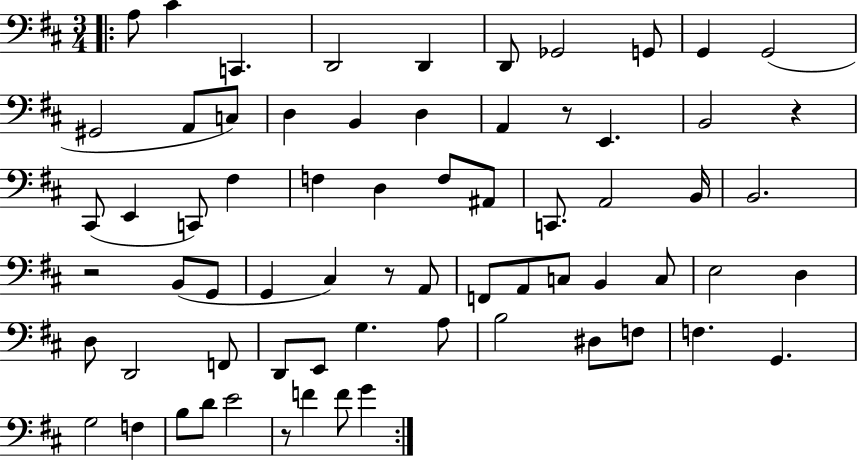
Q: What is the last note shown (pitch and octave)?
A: G4